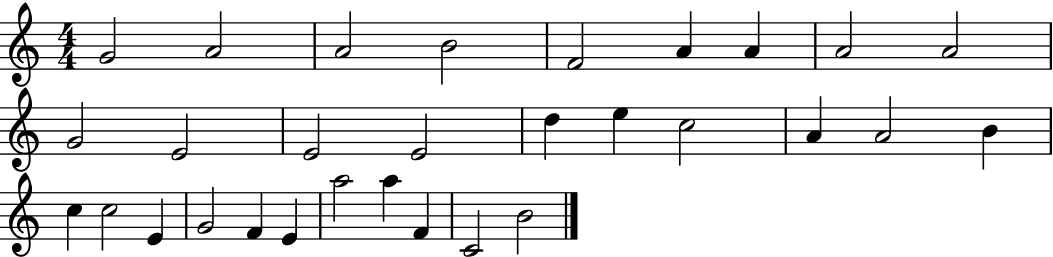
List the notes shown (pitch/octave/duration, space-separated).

G4/h A4/h A4/h B4/h F4/h A4/q A4/q A4/h A4/h G4/h E4/h E4/h E4/h D5/q E5/q C5/h A4/q A4/h B4/q C5/q C5/h E4/q G4/h F4/q E4/q A5/h A5/q F4/q C4/h B4/h